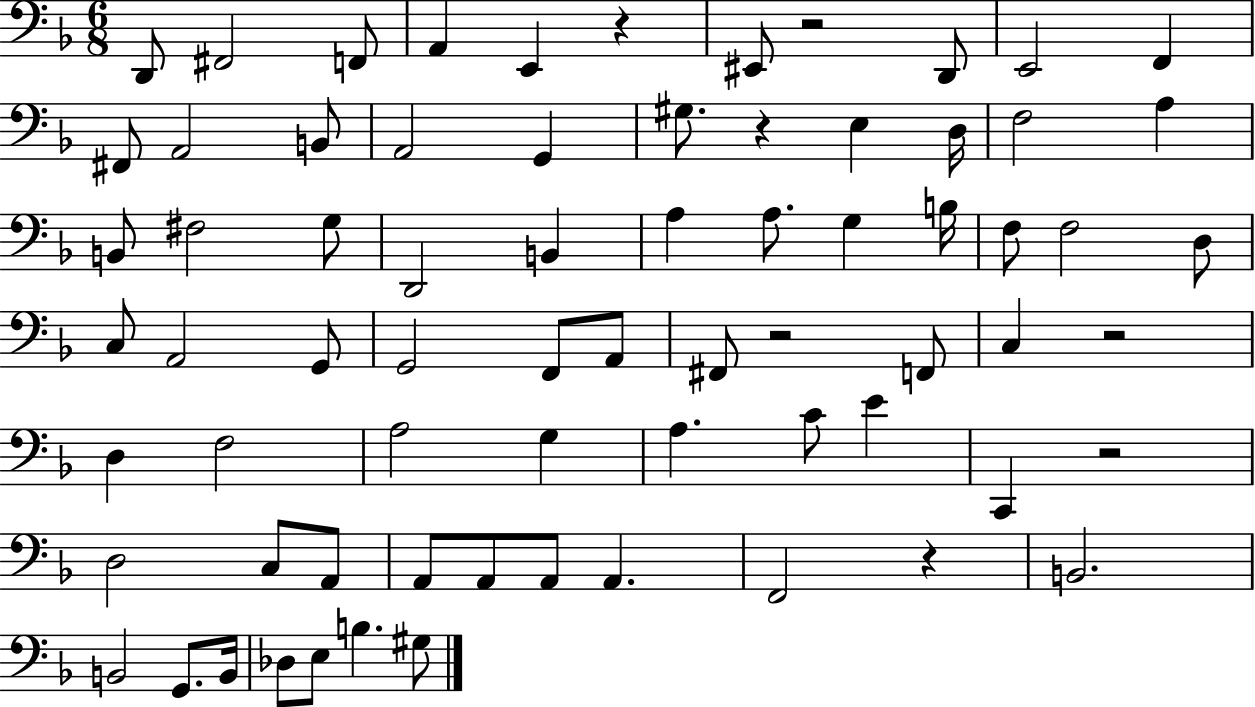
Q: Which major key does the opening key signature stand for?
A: F major